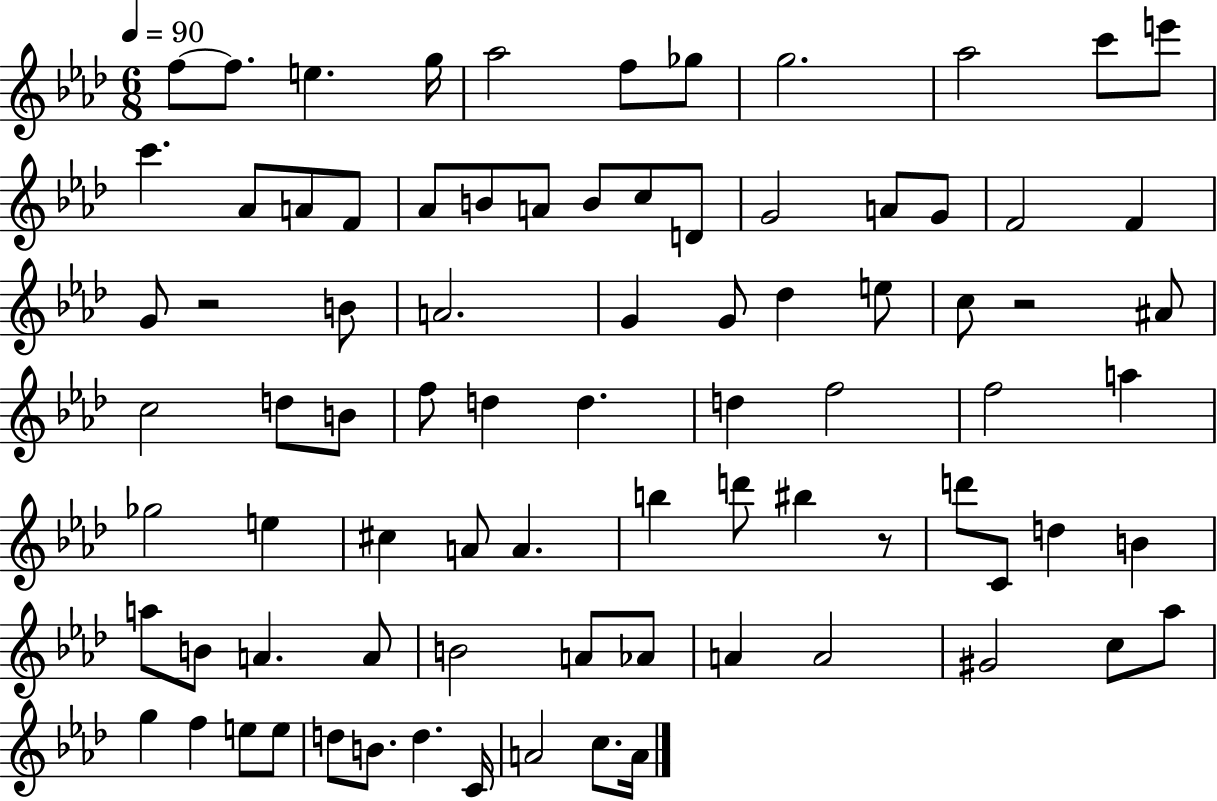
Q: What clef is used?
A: treble